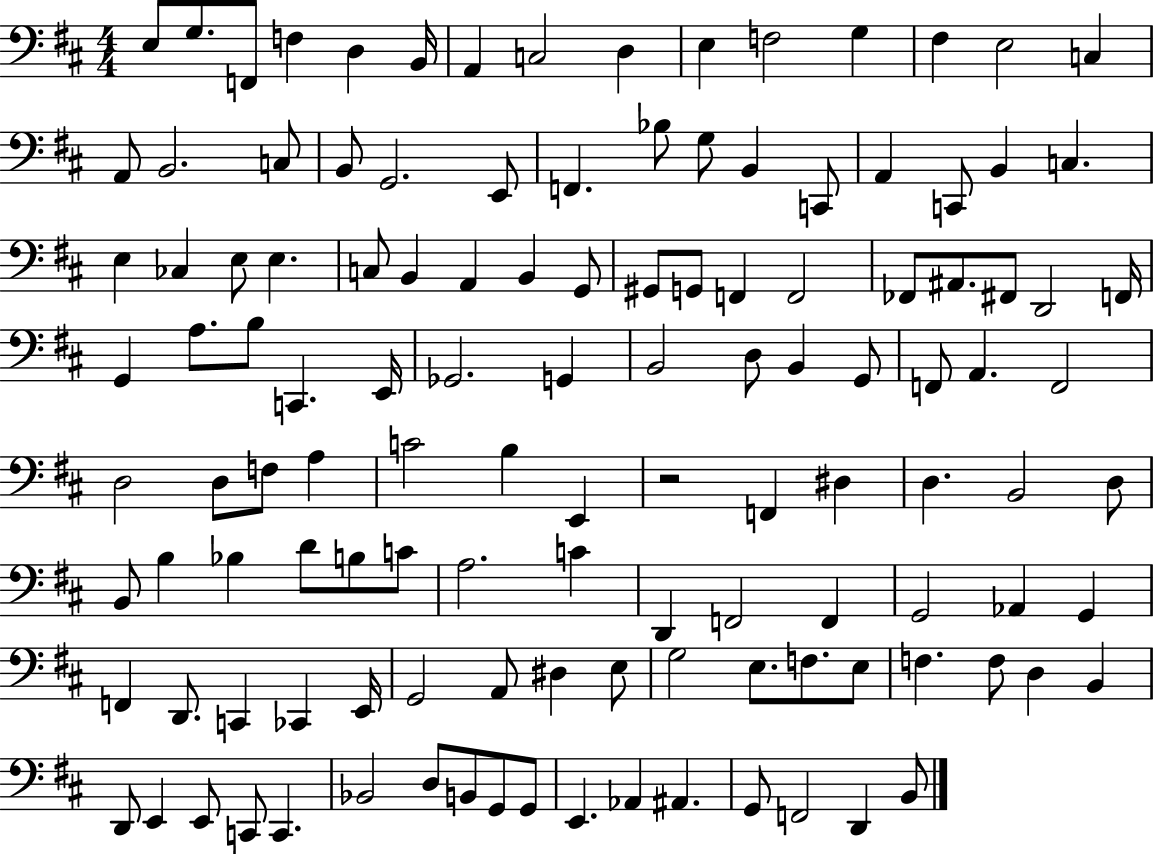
X:1
T:
M:4/4
L:1/8
K:D clef=bass
E, G,3/2 =F,, =F,2 D,2 B,,/2 | A,,2 =C,4 D,2 | E,2 =F,4 G,2 | F,2 E,4 =C,2 |
A,, B,,6 =C, | B,, G,,6 E,, | =F,,3 _B, G, =B,,2 =C,, | A,,2 =C,, B,,2 =C,3 |
E,2 _C,2 E, E,3 | =C, B,,2 A,,2 B,,2 G,, | ^G,, =G,, =F,,2 =F,,4 | _F,, ^A,,3/2 ^F,, D,,4 =F,,/2 |
G,,2 A,3/2 B, =C,,3 E,,/2 | _G,,6 =G,,2 | B,,4 D, B,,2 G,, | =F,, A,,3 =F,,4 |
D,4 D, =F, A,2 | =C4 B,2 E,,2 | z4 =F,,2 ^D,2 | D,3 B,,4 D, |
B,, B,2 _B,2 D =B, =C | A,6 =C2 | D,,2 =F,,4 =F,,2 | G,,4 _A,,2 G,,2 |
=F,,2 D,,3/2 =C,,2 _C,,2 E,,/2 | G,,4 A,, ^D,2 E, | G,4 E,3/2 =F,3/2 E, | =F,3 =F, D,2 B,,2 |
D,, E,,2 E,, =C,, =C,,3 | _B,,4 D, =B,, G,, G,, | E,,3 _A,,2 ^A,,3 | G,, =F,,4 D,,2 B,, |]